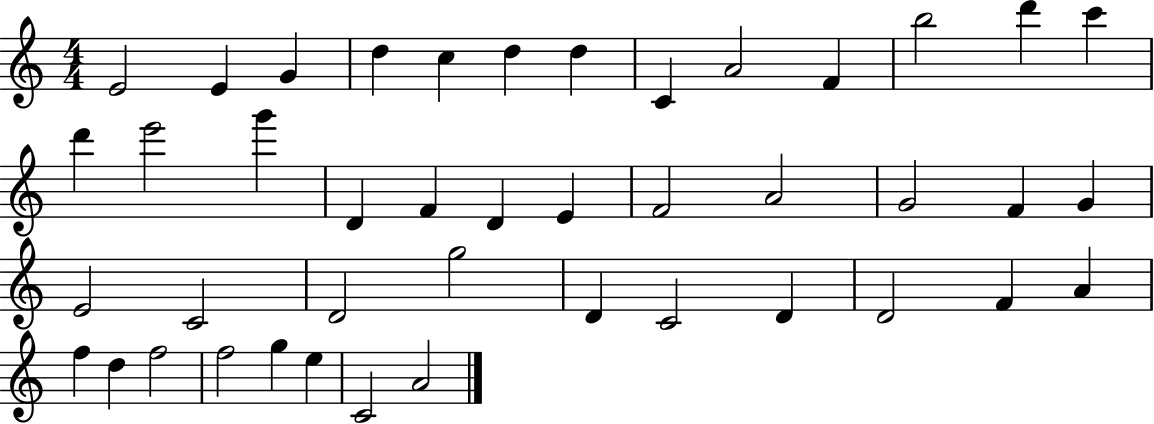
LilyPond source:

{
  \clef treble
  \numericTimeSignature
  \time 4/4
  \key c \major
  e'2 e'4 g'4 | d''4 c''4 d''4 d''4 | c'4 a'2 f'4 | b''2 d'''4 c'''4 | \break d'''4 e'''2 g'''4 | d'4 f'4 d'4 e'4 | f'2 a'2 | g'2 f'4 g'4 | \break e'2 c'2 | d'2 g''2 | d'4 c'2 d'4 | d'2 f'4 a'4 | \break f''4 d''4 f''2 | f''2 g''4 e''4 | c'2 a'2 | \bar "|."
}